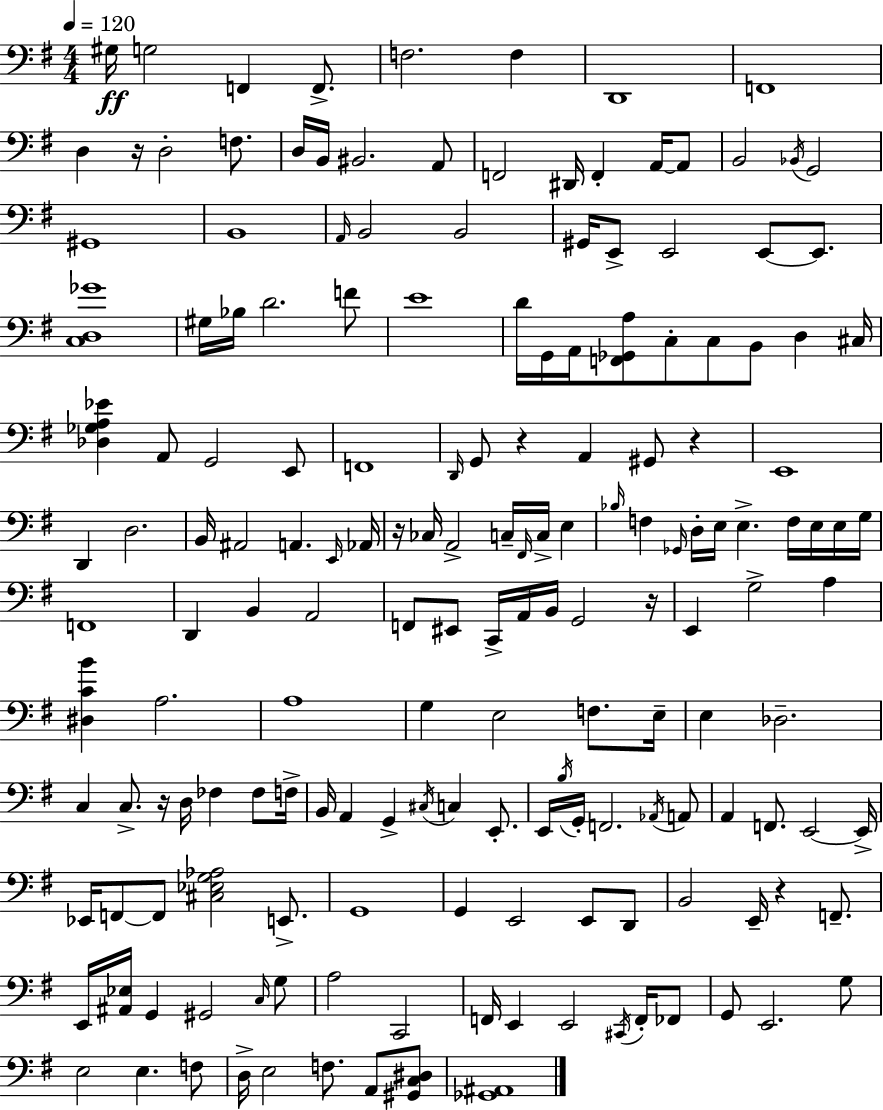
G#3/s G3/h F2/q F2/e. F3/h. F3/q D2/w F2/w D3/q R/s D3/h F3/e. D3/s B2/s B#2/h. A2/e F2/h D#2/s F2/q A2/s A2/e B2/h {Bb2/s} G2/h G#2/w B2/w {A2/s} B2/h B2/h G#2/s E2/e E2/h E2/e E2/e. [C3,D3,Gb4]/w G#3/s Bb3/s D4/h. F4/e E4/w D4/s G2/s A2/s [F2,Gb2,A3]/e C3/e C3/e B2/e D3/q C#3/s [Db3,Gb3,A3,Eb4]/q A2/e G2/h E2/e F2/w {D2/s} G2/e R/q A2/q G#2/e R/q E2/w D2/q D3/h. B2/s A#2/h A2/q. {E2/s} Ab2/s R/s Cb3/s A2/h C3/s {F#2/s} C3/s E3/q {Bb3/s} F3/q {Gb2/s} D3/s E3/s E3/q. F3/s E3/s E3/s G3/s F2/w D2/q B2/q A2/h F2/e E#2/e C2/s A2/s B2/s G2/h R/s E2/q G3/h A3/q [D#3,C4,B4]/q A3/h. A3/w G3/q E3/h F3/e. E3/s E3/q Db3/h. C3/q C3/e. R/s D3/s Fb3/q Fb3/e F3/s B2/s A2/q G2/q {C#3/s} C3/q E2/e. E2/s {B3/s} G2/s F2/h. {Ab2/s} A2/e A2/q F2/e. E2/h E2/s Eb2/s F2/e F2/e [C#3,Eb3,G3,Ab3]/h E2/e. G2/w G2/q E2/h E2/e D2/e B2/h E2/s R/q F2/e. E2/s [A#2,Eb3]/s G2/q G#2/h {C3/s} G3/e A3/h C2/h F2/s E2/q E2/h {C#2/s} F2/s Fb2/e G2/e E2/h. G3/e E3/h E3/q. F3/e D3/s E3/h F3/e. A2/e [G#2,C3,D#3]/e [Gb2,A#2]/w